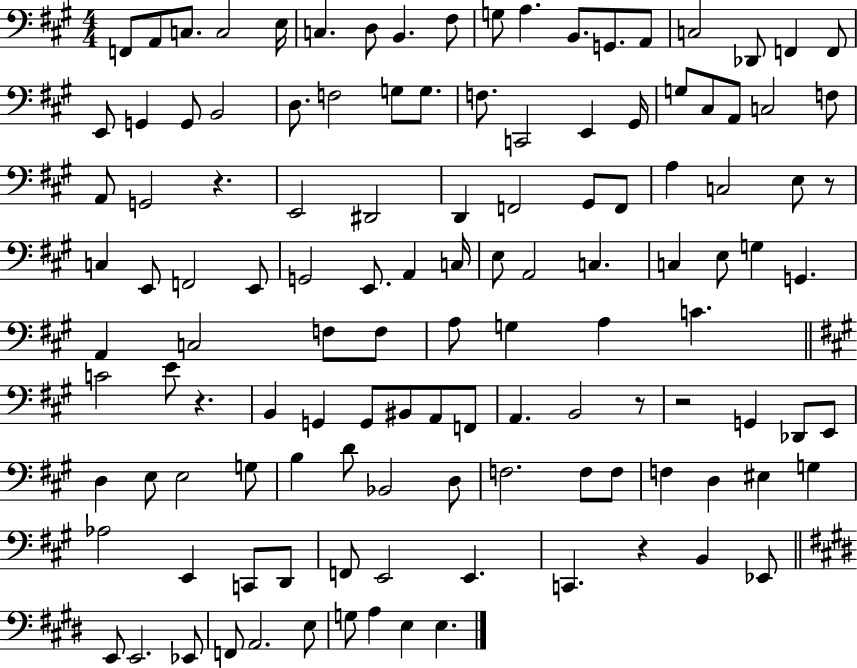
F2/e A2/e C3/e. C3/h E3/s C3/q. D3/e B2/q. F#3/e G3/e A3/q. B2/e. G2/e. A2/e C3/h Db2/e F2/q F2/e E2/e G2/q G2/e B2/h D3/e. F3/h G3/e G3/e. F3/e. C2/h E2/q G#2/s G3/e C#3/e A2/e C3/h F3/e A2/e G2/h R/q. E2/h D#2/h D2/q F2/h G#2/e F2/e A3/q C3/h E3/e R/e C3/q E2/e F2/h E2/e G2/h E2/e. A2/q C3/s E3/e A2/h C3/q. C3/q E3/e G3/q G2/q. A2/q C3/h F3/e F3/e A3/e G3/q A3/q C4/q. C4/h E4/e R/q. B2/q G2/q G2/e B#2/e A2/e F2/e A2/q. B2/h R/e R/h G2/q Db2/e E2/e D3/q E3/e E3/h G3/e B3/q D4/e Bb2/h D3/e F3/h. F3/e F3/e F3/q D3/q E#3/q G3/q Ab3/h E2/q C2/e D2/e F2/e E2/h E2/q. C2/q. R/q B2/q Eb2/e E2/e E2/h. Eb2/e F2/e A2/h. E3/e G3/e A3/q E3/q E3/q.